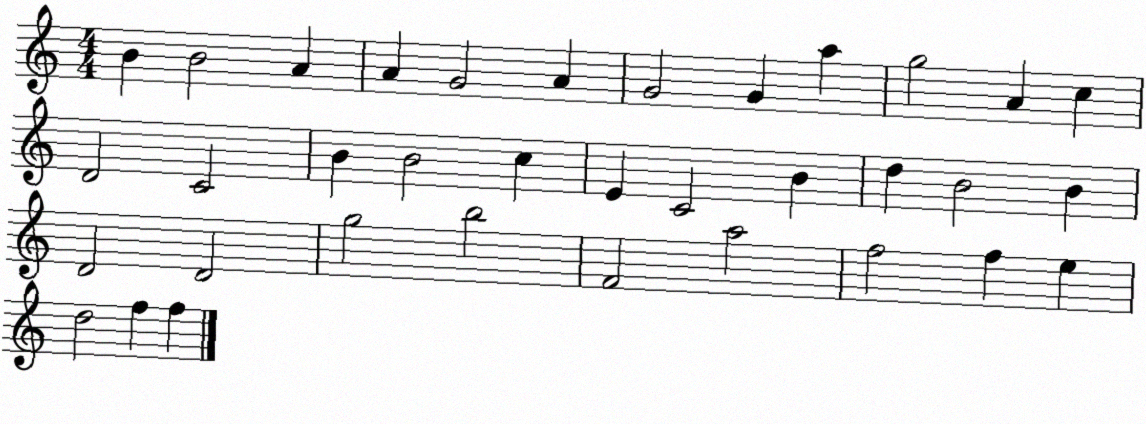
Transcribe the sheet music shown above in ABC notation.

X:1
T:
M:4/4
L:1/8
K:C
B2 B4 A2 | A2 G4 A2 | G4 G2 a2 | g4 A2 c2 |
D4 C4 | B2 B4 c2 | E2 C4 B2 | d2 B4 B2 |
D4 D4 | g4 b4 | F4 a4 | f4 f2 e2 |
d4 f2 f2 |]